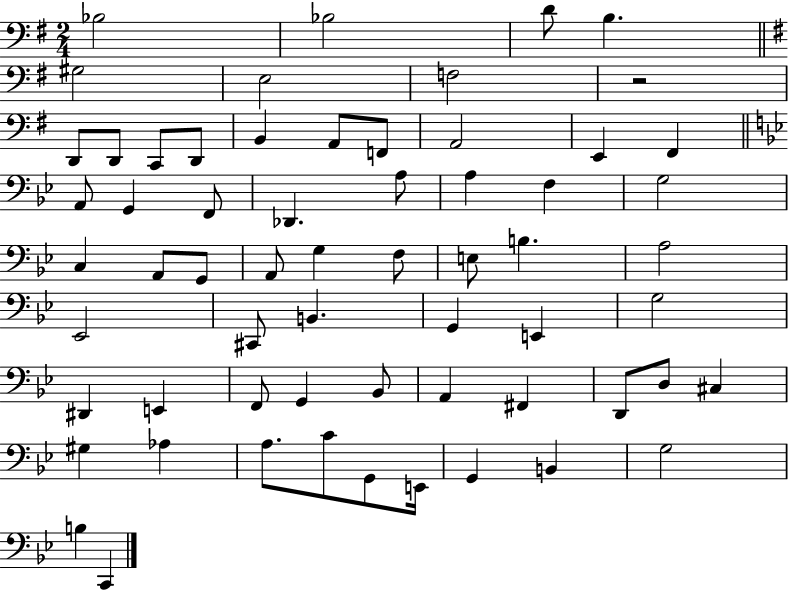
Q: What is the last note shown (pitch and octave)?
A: C2